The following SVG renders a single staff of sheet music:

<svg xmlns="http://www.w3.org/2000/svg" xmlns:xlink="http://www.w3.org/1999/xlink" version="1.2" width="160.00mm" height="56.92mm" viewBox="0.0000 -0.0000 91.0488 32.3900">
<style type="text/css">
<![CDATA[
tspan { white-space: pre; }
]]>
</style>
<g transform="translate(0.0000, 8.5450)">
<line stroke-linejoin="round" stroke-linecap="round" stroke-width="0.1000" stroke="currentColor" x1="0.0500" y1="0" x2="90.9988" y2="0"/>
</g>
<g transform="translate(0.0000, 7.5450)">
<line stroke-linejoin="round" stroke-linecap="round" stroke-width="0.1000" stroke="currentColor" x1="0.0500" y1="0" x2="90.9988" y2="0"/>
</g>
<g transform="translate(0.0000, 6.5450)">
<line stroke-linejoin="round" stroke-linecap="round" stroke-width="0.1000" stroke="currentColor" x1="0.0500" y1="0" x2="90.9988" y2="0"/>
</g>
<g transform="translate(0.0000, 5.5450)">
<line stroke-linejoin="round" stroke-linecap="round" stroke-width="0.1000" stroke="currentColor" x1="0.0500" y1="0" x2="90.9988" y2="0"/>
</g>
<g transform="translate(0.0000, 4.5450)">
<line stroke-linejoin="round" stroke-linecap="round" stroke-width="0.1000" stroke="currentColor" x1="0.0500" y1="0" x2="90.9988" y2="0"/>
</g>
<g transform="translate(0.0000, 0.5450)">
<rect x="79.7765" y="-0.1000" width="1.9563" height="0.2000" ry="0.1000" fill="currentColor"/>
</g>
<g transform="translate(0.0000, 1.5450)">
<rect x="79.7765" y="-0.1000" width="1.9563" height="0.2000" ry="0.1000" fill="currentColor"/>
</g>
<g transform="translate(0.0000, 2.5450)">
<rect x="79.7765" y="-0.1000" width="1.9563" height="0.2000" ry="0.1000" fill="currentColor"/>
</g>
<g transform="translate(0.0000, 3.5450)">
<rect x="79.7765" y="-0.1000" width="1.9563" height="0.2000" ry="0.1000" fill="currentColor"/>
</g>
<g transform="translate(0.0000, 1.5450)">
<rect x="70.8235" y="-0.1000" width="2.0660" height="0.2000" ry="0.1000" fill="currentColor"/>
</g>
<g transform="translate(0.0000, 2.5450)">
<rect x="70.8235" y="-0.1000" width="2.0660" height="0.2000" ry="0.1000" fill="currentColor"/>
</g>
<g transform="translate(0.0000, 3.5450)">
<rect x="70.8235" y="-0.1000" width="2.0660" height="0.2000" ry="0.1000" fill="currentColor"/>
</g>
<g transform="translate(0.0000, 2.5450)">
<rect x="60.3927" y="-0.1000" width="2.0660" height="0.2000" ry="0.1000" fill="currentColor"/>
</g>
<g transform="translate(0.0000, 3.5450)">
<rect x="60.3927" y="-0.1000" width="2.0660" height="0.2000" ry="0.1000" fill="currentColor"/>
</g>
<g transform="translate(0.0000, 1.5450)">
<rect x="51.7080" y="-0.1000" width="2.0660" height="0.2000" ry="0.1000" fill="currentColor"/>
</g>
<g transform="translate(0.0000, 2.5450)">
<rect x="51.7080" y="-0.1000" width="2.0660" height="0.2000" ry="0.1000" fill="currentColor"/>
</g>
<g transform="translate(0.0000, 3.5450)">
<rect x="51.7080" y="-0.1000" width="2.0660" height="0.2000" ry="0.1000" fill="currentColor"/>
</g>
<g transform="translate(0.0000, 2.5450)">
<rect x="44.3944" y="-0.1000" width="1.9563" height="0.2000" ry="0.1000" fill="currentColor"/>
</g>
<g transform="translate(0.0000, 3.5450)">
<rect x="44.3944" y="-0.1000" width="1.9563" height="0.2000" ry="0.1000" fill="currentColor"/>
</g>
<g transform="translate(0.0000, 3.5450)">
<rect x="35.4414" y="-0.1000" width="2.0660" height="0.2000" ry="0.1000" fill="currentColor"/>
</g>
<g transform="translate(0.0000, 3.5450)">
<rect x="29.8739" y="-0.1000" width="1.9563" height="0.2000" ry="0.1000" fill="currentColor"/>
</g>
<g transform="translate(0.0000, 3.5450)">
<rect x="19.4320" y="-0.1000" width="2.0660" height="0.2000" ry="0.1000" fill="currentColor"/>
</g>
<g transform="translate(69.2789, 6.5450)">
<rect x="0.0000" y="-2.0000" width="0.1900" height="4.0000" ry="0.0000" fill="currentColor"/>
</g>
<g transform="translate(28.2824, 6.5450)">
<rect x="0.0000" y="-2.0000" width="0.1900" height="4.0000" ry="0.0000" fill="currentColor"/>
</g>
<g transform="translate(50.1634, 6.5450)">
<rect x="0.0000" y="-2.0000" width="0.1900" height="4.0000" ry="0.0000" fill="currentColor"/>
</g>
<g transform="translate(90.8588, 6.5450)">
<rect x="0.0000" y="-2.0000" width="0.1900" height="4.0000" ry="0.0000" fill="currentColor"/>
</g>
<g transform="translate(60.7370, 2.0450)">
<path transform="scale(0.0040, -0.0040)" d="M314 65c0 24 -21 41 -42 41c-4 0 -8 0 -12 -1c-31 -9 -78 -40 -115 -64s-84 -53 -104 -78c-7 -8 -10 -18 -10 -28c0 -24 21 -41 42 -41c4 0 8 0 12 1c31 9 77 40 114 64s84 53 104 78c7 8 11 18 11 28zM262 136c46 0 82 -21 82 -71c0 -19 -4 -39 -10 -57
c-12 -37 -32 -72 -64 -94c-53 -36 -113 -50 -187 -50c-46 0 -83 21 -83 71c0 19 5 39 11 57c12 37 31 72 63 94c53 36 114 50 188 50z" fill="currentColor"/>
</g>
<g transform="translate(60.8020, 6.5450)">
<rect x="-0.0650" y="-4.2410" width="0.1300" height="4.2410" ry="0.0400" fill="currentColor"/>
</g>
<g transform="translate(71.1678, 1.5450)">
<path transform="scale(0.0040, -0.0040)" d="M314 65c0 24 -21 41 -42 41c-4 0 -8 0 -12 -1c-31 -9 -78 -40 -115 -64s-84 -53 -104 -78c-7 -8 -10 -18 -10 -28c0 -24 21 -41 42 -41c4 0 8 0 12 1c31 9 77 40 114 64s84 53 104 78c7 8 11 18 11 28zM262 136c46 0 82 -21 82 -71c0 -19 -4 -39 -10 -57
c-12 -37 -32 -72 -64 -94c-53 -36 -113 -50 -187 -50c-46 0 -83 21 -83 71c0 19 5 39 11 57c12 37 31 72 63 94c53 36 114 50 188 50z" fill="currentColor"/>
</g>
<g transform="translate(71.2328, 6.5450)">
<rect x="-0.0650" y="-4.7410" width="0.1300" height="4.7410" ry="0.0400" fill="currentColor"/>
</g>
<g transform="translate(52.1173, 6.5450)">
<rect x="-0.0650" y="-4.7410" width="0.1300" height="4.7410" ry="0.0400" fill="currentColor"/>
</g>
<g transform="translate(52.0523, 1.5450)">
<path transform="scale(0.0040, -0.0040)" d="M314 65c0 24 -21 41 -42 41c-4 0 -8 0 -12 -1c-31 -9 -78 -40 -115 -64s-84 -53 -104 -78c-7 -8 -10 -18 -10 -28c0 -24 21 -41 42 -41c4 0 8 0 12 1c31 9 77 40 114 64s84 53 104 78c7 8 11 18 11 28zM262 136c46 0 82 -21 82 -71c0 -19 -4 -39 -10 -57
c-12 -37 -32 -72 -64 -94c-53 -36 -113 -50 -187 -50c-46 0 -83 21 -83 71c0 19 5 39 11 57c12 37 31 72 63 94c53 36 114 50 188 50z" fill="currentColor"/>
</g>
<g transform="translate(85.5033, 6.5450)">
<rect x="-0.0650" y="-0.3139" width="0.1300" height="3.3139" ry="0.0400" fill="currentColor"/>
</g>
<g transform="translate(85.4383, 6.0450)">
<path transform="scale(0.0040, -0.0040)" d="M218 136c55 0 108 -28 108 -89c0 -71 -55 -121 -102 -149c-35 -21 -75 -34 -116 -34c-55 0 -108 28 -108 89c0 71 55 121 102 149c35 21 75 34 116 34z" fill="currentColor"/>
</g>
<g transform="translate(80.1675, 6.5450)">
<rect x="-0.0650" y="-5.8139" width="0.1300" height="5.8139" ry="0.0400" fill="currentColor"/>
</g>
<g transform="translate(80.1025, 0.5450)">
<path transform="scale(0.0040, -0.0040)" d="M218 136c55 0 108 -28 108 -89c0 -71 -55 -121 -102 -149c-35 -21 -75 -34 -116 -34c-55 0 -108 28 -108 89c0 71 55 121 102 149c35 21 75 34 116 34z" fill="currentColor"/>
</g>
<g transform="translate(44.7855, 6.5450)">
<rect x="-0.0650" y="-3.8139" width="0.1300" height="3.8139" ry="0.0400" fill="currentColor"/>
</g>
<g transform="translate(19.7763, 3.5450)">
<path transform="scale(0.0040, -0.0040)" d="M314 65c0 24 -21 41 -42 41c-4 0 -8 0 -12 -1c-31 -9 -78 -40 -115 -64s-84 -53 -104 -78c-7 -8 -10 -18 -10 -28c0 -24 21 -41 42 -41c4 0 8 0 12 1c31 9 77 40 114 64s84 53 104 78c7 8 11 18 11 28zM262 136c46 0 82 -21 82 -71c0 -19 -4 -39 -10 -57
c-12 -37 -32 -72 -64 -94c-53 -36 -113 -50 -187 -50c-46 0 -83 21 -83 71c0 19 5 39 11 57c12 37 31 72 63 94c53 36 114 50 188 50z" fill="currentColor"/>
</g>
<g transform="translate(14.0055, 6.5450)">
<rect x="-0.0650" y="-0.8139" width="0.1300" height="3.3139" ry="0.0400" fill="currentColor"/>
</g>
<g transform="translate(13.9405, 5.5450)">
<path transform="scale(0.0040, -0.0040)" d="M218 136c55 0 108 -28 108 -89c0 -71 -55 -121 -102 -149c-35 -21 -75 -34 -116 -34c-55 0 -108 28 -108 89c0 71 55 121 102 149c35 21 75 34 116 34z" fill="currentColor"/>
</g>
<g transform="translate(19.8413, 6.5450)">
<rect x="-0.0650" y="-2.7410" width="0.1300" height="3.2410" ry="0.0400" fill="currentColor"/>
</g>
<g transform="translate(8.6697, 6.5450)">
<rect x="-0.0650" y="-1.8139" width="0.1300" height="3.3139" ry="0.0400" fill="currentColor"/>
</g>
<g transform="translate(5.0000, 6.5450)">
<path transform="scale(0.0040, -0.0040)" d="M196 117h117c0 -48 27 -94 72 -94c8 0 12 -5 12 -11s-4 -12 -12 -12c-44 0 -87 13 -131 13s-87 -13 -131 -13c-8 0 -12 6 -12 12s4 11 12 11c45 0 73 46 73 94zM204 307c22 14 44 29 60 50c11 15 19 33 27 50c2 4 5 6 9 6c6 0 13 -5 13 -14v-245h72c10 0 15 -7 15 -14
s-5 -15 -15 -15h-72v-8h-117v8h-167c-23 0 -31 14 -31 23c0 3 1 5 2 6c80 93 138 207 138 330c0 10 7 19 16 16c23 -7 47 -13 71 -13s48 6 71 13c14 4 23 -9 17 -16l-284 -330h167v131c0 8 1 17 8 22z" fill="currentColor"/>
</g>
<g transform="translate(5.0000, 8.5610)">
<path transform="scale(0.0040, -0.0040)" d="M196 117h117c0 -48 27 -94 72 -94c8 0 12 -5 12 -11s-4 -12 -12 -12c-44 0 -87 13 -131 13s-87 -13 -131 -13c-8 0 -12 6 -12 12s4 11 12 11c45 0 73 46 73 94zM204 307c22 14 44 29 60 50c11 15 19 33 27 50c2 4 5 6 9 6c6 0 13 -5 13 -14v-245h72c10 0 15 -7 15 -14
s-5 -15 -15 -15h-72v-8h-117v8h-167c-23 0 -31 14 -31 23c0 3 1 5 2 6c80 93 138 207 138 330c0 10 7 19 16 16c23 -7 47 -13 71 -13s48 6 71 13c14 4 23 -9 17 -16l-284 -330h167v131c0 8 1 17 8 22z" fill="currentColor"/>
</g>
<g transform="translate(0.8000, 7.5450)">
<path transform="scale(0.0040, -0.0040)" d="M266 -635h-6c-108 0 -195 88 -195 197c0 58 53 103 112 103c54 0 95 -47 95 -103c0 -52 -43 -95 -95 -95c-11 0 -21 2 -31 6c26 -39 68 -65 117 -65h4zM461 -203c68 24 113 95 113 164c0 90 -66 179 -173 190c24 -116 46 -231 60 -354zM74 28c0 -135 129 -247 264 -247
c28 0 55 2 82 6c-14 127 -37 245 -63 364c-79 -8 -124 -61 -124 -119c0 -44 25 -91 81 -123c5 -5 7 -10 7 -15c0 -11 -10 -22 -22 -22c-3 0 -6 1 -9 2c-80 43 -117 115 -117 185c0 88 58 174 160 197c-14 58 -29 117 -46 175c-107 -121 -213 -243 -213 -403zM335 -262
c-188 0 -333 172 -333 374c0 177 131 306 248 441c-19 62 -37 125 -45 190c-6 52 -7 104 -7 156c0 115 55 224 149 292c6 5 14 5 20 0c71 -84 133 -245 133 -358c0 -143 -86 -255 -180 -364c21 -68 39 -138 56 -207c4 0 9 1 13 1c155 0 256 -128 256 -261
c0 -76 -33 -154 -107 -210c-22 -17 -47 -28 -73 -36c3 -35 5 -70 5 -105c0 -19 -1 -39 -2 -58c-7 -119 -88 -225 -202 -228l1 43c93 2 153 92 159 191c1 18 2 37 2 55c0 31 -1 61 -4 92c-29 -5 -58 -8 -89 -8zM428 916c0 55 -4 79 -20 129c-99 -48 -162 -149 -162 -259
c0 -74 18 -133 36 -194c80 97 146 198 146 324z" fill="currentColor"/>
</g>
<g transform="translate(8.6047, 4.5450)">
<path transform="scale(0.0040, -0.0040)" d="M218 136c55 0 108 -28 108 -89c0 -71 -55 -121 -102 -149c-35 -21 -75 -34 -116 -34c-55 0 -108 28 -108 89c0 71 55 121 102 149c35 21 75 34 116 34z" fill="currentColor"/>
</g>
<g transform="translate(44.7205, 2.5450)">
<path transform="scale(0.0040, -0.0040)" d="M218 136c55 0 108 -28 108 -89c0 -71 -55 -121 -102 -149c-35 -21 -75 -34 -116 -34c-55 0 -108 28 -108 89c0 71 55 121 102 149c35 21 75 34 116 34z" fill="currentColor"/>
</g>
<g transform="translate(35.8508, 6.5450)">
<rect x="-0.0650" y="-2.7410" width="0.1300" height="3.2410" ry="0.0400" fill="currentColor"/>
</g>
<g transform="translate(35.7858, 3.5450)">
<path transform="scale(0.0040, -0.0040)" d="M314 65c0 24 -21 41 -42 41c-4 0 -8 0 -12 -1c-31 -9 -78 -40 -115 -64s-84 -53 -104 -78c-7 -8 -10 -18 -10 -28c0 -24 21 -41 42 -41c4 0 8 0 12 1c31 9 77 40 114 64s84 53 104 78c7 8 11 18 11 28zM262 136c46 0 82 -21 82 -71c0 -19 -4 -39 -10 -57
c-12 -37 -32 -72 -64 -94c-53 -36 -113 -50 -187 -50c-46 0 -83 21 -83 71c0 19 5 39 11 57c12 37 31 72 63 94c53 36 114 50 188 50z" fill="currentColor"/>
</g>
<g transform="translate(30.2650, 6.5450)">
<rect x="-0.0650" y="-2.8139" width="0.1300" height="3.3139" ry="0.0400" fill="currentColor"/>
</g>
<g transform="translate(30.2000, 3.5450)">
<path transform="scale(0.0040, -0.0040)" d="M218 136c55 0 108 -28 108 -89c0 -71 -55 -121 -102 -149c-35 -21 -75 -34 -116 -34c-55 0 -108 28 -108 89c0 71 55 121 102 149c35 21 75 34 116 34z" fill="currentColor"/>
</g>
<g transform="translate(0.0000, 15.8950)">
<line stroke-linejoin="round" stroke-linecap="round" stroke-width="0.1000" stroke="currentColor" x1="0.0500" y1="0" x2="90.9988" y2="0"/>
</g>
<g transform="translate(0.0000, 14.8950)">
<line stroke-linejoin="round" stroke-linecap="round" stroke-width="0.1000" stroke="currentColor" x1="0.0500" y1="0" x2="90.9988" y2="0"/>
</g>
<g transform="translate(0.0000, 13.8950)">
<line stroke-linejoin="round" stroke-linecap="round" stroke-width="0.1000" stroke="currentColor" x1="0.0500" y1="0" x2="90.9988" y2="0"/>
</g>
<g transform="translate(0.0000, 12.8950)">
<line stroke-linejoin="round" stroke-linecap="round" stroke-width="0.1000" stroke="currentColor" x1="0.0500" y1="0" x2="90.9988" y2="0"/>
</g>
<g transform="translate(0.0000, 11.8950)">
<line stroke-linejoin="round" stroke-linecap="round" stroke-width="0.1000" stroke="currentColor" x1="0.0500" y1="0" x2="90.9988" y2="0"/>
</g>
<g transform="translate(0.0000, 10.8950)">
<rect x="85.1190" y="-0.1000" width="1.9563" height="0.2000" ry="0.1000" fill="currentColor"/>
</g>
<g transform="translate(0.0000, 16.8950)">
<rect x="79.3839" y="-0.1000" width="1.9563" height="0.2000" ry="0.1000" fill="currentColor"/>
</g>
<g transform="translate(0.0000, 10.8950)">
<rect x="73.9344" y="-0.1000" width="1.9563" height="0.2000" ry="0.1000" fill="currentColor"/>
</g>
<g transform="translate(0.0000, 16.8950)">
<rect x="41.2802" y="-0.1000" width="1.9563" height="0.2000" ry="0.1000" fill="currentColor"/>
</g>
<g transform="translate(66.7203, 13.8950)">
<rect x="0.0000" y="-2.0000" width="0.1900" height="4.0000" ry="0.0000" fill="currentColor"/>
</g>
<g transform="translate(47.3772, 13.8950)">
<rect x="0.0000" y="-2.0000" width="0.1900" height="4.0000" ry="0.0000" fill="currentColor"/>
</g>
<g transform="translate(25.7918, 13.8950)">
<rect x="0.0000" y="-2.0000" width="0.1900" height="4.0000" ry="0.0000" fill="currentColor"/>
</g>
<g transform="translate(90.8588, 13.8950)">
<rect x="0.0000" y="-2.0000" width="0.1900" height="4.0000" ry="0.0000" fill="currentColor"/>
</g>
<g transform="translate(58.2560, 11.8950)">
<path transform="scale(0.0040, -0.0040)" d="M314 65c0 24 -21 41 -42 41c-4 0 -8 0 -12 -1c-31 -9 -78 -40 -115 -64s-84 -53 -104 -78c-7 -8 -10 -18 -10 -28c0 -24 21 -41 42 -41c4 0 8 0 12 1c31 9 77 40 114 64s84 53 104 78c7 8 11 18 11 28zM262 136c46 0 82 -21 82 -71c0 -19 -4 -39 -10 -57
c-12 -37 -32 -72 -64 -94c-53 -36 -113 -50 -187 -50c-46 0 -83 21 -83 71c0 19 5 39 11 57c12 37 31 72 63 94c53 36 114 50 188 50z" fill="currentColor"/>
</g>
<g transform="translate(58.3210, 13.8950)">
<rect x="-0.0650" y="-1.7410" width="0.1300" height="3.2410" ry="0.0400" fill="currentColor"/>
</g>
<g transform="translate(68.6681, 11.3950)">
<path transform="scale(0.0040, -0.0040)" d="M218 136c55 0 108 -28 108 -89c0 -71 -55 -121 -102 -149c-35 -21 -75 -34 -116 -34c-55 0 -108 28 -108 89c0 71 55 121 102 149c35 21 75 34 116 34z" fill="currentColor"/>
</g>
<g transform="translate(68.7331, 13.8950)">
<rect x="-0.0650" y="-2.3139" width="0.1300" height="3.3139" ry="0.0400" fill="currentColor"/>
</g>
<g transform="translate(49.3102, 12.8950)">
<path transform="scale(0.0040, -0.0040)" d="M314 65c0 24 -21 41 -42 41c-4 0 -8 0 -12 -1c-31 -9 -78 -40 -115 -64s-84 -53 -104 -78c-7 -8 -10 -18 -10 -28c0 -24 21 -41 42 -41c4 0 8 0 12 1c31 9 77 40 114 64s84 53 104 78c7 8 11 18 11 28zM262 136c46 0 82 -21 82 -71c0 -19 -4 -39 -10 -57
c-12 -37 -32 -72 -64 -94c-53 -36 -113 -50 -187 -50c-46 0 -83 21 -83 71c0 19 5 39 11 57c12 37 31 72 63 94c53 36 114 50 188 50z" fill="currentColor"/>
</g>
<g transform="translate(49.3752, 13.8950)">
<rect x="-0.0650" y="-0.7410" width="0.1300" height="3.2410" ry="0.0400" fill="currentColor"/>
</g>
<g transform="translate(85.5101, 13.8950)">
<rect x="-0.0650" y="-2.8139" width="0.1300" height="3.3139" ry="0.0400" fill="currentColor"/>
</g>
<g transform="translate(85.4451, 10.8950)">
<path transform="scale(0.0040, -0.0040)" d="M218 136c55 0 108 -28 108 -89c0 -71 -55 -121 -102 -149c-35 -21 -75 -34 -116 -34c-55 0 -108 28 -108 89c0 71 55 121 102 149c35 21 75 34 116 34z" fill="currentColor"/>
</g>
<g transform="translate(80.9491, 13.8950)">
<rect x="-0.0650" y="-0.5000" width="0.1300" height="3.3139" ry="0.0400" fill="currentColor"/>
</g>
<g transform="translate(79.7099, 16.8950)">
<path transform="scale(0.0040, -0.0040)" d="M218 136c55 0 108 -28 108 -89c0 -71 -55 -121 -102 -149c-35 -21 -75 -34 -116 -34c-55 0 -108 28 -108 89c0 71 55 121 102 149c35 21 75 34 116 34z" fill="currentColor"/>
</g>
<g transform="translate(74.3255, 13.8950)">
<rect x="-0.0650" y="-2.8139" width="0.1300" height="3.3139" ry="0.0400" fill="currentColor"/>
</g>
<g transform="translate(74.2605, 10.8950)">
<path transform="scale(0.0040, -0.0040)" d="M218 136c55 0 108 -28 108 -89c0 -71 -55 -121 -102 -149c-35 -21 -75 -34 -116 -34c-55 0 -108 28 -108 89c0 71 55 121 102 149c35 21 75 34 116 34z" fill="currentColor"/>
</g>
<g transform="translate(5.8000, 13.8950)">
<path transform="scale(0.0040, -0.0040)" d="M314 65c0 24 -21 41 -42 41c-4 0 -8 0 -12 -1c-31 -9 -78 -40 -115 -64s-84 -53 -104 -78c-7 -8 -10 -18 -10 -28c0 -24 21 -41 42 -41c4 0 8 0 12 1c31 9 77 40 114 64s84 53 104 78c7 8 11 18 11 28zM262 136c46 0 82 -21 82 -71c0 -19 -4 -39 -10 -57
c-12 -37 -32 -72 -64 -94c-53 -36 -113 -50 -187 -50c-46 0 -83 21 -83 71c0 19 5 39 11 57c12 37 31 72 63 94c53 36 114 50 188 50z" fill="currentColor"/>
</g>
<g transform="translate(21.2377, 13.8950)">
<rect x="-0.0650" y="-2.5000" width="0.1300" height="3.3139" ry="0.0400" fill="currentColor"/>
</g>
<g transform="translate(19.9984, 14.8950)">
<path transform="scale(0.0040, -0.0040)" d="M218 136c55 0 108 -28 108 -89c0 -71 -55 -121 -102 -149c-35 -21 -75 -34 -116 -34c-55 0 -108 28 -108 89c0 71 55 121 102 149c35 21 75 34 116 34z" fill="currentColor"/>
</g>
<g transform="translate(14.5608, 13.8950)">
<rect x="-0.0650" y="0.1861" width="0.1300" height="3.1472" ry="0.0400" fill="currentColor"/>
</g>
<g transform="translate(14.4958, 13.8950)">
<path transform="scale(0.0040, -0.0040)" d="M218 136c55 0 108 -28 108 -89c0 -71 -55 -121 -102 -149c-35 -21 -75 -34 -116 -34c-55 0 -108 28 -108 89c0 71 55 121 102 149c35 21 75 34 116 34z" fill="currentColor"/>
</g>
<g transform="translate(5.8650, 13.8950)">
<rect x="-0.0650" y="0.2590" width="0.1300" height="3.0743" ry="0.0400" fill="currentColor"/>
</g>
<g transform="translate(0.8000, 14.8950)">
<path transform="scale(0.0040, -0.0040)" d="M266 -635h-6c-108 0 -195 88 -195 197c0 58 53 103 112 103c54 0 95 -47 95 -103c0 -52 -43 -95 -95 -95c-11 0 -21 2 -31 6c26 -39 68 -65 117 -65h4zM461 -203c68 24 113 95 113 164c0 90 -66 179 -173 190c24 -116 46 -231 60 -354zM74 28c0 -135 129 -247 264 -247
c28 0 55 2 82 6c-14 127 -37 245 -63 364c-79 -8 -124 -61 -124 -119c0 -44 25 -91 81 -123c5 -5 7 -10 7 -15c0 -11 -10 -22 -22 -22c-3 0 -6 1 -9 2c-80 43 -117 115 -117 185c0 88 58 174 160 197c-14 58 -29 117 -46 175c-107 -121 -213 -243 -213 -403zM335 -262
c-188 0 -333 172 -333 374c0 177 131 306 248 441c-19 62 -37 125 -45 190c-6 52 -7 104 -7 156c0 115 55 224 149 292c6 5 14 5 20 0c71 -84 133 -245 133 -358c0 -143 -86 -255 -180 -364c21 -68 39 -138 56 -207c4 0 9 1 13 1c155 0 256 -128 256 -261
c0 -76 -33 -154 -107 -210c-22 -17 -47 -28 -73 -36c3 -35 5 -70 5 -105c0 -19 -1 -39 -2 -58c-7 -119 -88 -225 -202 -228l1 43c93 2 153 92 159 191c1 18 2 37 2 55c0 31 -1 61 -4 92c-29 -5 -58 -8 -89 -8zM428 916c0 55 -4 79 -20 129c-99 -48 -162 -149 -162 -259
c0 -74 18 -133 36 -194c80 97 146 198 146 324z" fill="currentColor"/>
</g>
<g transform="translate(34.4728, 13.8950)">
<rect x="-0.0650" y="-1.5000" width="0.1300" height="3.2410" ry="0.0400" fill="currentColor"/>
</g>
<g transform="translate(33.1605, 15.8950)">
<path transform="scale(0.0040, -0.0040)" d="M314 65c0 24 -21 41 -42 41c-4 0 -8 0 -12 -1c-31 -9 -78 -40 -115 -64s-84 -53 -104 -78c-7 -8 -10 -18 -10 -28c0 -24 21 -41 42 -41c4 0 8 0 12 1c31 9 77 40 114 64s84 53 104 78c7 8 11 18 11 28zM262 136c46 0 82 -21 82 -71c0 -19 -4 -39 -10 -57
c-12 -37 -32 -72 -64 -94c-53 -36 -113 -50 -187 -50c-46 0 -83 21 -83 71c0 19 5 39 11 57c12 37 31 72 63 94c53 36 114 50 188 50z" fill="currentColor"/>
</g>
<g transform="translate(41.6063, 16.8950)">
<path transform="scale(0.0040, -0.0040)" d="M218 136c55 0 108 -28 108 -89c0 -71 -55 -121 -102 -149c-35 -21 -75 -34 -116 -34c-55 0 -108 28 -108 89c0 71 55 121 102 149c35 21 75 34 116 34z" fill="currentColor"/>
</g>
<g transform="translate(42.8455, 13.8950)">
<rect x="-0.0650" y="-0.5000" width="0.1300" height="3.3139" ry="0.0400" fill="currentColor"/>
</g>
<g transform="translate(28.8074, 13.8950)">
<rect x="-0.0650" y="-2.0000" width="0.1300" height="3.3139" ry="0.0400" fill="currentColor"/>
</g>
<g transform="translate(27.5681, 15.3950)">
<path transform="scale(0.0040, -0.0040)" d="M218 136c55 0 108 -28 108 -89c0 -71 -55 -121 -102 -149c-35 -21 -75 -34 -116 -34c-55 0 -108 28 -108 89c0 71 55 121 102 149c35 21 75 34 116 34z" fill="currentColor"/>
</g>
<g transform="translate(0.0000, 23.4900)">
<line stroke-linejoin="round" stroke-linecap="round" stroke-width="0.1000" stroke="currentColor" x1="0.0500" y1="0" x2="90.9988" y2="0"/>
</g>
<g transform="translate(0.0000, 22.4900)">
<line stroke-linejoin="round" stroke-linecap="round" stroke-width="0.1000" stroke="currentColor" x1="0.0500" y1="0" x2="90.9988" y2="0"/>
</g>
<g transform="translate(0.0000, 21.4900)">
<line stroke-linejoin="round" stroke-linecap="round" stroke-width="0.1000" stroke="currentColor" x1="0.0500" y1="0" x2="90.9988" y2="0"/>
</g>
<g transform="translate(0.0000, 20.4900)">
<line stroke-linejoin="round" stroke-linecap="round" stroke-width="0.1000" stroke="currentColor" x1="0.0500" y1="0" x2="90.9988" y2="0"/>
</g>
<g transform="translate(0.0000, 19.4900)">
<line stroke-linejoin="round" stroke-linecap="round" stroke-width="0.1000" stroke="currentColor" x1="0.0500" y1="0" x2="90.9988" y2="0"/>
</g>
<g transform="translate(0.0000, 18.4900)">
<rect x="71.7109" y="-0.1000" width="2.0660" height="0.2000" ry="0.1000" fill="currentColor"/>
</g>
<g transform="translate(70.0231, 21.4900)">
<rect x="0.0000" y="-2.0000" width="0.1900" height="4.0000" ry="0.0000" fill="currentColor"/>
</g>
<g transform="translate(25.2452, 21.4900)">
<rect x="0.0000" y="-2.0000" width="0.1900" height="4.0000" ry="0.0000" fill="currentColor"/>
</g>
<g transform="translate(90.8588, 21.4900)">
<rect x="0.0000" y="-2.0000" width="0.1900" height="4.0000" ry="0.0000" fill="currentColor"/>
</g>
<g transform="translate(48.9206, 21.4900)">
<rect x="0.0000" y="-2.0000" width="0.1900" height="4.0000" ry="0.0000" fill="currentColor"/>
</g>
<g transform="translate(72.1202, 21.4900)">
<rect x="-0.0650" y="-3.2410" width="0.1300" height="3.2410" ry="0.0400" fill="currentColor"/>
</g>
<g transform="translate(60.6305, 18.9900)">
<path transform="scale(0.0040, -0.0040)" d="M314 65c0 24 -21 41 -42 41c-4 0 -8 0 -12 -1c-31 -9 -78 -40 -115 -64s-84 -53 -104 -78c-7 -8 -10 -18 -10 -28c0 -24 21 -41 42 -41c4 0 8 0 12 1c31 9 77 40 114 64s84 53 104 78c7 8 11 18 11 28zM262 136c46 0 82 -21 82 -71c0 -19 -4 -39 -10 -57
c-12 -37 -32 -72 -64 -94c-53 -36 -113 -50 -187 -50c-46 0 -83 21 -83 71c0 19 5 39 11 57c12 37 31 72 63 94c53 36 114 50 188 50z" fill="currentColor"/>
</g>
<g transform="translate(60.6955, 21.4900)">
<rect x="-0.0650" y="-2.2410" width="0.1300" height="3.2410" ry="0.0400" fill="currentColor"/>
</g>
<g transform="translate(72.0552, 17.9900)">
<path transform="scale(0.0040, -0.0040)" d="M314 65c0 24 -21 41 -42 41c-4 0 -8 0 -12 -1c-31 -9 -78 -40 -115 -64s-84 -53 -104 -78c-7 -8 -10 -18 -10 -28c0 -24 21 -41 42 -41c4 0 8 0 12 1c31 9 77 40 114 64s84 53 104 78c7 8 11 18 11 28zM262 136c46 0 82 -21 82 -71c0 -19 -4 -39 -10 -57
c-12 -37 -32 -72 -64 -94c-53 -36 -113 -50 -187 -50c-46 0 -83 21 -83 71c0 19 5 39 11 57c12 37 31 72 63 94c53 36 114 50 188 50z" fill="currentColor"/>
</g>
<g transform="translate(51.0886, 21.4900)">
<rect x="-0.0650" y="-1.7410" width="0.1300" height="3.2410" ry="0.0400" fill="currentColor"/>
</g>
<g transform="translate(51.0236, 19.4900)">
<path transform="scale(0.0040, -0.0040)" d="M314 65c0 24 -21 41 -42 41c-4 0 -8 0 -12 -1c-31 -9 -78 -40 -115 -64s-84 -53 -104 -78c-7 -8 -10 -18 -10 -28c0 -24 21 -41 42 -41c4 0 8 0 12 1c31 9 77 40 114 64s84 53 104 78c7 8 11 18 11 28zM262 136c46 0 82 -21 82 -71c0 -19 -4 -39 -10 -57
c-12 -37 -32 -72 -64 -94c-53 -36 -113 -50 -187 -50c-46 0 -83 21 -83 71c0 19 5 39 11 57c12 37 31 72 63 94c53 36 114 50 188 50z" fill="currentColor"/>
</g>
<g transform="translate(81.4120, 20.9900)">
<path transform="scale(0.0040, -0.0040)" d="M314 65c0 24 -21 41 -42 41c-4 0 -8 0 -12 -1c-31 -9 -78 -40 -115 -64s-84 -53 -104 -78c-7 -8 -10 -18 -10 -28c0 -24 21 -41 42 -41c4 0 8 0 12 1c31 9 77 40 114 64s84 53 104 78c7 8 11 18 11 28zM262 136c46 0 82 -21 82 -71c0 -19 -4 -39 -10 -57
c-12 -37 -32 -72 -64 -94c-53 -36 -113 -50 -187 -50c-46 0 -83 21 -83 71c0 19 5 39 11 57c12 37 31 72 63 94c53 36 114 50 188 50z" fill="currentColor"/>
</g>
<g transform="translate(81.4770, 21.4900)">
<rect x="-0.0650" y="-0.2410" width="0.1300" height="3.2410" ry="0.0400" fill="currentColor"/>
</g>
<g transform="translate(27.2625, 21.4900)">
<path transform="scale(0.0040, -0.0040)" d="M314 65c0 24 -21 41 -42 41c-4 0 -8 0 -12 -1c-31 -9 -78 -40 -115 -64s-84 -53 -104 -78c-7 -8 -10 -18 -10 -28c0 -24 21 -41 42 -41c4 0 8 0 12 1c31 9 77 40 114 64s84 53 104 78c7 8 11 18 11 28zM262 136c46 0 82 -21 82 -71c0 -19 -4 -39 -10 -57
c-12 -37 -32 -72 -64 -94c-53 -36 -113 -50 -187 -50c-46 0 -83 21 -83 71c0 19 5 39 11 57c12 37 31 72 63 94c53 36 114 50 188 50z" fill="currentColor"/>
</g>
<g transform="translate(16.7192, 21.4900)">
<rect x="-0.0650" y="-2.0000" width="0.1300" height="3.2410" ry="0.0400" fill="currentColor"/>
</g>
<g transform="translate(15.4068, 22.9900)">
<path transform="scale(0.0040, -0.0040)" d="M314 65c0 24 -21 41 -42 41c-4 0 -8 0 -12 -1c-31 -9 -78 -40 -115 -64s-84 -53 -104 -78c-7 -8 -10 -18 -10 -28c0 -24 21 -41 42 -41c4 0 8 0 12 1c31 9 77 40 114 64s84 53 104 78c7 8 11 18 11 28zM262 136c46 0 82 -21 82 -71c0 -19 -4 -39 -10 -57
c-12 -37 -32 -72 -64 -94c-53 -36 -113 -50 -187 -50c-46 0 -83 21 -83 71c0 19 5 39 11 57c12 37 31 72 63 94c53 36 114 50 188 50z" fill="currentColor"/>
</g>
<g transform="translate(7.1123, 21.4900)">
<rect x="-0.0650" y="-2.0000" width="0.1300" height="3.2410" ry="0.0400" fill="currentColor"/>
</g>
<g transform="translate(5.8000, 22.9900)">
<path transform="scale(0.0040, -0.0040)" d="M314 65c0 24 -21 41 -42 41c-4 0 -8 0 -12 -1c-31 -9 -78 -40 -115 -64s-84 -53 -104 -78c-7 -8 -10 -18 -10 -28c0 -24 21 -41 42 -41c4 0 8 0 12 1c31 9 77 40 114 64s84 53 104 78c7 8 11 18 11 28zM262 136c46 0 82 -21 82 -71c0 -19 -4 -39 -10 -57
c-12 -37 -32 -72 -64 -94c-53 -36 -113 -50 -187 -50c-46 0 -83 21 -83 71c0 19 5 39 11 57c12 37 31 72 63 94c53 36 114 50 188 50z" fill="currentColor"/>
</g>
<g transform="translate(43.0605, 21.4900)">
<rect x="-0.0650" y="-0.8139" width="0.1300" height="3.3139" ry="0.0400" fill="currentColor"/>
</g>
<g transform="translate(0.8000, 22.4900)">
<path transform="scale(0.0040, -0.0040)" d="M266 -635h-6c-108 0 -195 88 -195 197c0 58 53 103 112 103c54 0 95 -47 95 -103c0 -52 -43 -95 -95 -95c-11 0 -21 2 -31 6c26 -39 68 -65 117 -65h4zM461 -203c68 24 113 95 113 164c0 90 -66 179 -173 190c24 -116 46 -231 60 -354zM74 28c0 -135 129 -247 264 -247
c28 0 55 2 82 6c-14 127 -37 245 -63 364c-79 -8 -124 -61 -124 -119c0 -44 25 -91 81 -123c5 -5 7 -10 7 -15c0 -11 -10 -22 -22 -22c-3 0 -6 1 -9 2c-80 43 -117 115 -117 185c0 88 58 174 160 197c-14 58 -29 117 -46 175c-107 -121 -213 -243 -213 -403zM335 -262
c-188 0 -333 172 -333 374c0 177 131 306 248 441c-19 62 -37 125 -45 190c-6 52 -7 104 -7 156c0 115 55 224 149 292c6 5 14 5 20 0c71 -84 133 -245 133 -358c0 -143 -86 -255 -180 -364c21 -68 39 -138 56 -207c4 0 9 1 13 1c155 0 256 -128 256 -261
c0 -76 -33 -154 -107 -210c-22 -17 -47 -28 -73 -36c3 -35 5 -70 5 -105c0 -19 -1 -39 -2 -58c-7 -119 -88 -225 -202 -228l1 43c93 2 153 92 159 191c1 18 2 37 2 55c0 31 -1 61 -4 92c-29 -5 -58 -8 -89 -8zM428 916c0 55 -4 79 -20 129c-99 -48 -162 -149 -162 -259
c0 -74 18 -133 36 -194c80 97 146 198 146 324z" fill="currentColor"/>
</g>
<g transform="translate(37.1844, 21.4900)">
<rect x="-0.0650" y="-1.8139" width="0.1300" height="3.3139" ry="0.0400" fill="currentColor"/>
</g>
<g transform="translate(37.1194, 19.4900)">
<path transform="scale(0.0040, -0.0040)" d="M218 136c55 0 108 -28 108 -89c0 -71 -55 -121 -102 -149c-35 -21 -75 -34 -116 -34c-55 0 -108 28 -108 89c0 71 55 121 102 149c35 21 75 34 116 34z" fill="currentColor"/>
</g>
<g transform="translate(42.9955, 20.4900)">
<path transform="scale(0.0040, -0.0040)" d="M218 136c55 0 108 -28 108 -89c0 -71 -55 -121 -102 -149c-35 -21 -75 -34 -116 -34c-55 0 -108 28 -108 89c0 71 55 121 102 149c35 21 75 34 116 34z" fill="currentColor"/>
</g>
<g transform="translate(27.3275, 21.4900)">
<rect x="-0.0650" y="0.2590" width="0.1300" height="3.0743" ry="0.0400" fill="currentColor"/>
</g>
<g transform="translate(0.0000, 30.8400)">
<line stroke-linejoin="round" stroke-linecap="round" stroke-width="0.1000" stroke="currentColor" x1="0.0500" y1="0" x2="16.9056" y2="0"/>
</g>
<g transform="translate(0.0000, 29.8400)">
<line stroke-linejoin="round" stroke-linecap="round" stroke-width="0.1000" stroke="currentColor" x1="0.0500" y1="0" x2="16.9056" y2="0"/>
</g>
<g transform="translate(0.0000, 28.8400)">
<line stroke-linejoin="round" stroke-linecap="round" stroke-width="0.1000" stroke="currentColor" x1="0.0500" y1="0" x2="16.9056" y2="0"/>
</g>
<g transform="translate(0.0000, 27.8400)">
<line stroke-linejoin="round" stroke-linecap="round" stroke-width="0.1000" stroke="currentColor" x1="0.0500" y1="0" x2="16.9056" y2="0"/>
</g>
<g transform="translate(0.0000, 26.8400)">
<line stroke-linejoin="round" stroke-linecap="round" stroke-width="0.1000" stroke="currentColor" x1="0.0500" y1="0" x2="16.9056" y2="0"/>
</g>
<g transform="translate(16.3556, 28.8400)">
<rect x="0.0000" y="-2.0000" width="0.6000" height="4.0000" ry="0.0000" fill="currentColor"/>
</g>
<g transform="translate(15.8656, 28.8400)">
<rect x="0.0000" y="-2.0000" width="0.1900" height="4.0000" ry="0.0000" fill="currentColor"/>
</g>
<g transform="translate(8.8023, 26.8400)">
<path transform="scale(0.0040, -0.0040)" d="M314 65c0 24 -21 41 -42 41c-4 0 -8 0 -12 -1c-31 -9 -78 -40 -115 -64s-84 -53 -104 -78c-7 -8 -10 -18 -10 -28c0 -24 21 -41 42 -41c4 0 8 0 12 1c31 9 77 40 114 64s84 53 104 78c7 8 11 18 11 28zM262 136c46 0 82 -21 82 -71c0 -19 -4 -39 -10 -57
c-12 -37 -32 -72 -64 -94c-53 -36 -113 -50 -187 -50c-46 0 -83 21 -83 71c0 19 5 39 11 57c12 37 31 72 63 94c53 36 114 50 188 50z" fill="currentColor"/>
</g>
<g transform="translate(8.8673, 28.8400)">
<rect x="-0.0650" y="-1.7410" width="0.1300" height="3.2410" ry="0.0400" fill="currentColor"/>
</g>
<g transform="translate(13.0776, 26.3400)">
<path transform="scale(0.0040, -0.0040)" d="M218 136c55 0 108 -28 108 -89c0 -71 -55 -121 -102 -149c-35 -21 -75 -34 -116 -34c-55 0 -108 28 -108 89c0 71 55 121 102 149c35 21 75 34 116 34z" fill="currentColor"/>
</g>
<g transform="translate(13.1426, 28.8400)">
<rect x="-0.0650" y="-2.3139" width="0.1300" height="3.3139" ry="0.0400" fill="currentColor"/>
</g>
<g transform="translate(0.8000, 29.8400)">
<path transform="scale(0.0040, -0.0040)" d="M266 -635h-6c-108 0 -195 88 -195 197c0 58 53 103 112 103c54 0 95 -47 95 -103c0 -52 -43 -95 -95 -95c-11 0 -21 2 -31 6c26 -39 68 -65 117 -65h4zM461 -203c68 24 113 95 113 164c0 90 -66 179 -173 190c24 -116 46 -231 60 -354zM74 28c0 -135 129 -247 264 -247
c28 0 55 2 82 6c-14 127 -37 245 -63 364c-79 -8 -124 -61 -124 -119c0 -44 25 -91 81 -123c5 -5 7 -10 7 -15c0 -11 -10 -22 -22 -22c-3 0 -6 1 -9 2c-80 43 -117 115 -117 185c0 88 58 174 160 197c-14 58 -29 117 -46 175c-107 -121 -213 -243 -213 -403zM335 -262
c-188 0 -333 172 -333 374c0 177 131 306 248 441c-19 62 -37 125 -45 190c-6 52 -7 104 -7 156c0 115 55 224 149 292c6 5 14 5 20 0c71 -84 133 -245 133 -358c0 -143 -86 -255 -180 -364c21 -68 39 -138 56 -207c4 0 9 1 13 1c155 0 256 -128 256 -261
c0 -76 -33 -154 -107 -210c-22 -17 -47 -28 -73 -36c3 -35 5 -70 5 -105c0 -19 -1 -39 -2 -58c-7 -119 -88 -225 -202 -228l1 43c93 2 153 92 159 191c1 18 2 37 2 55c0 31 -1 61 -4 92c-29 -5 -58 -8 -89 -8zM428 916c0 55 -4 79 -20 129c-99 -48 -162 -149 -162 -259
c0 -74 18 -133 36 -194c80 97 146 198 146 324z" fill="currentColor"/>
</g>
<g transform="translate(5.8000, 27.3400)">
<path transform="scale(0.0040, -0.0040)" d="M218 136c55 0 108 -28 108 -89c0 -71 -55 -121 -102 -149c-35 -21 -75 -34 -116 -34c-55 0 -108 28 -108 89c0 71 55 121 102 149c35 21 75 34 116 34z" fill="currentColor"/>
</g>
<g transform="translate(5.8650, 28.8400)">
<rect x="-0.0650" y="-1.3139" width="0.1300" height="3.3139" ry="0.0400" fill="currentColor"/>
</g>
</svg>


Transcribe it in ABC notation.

X:1
T:
M:4/4
L:1/8
K:C
f2 d2 a4 | a2 a4 c'2 | e'4 d'4 | e'4 g'2 c2 |
B4 B2 G2 | F2 E4 C2 | d4 f4 | g2 a2 C2 a2 |
F4 F4 | B4 f2 d2 | f4 g4 | b4 c4 |
e2 f4 g2 |]